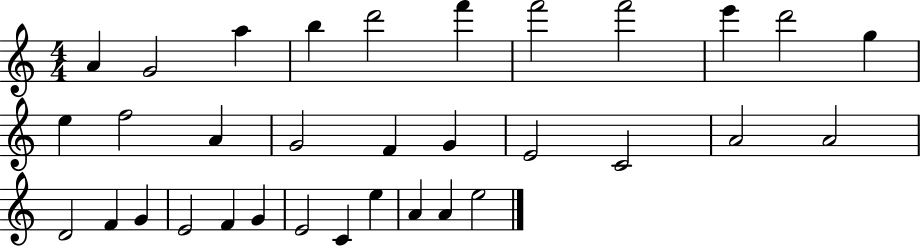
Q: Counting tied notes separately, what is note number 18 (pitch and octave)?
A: E4